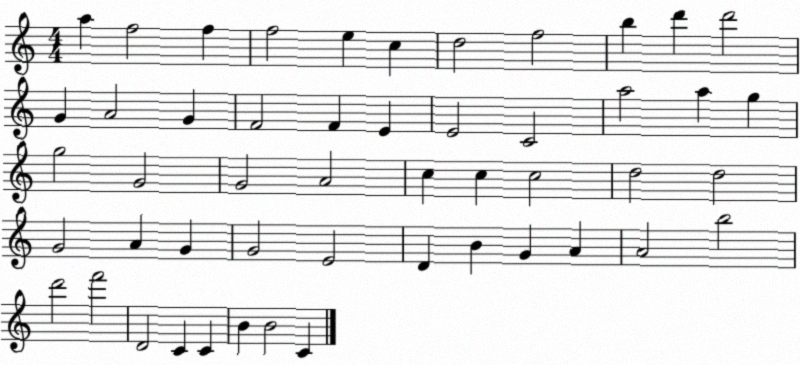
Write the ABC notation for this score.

X:1
T:
M:4/4
L:1/8
K:C
a2 f4 f2 | f4 e2 c2 | d4 f4 | b2 d'2 d'4 |
G2 A4 G2 | F4 F2 E2 | E4 C4 | a4 a2 g2 |
g4 G4 | G4 A4 | c2 c2 c4 | d4 d4 |
G4 A2 G2 | G4 E4 | D2 B2 G2 A2 | A4 b4 |
d'4 f'4 | D4 C2 C2 | B2 B4 C2 |]